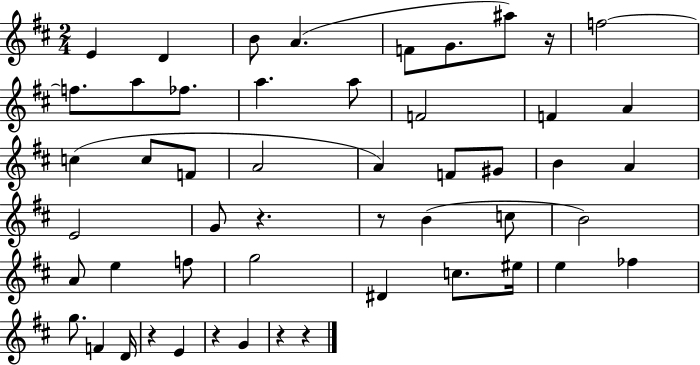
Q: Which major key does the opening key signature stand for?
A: D major